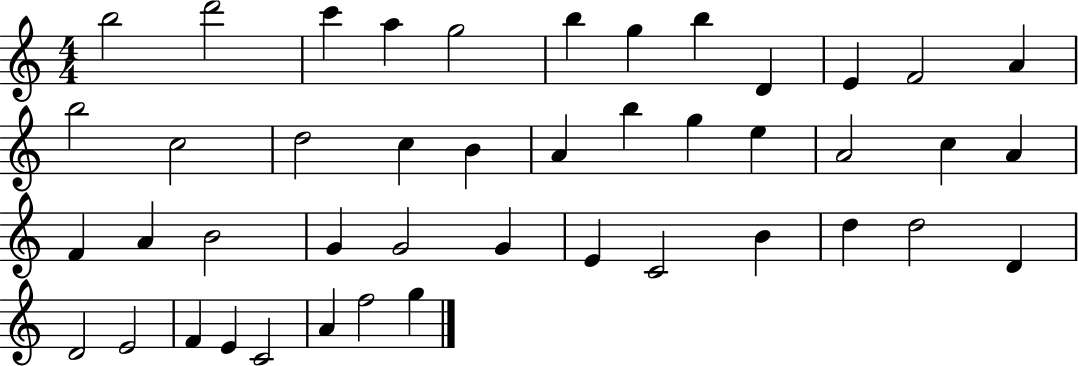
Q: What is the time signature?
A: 4/4